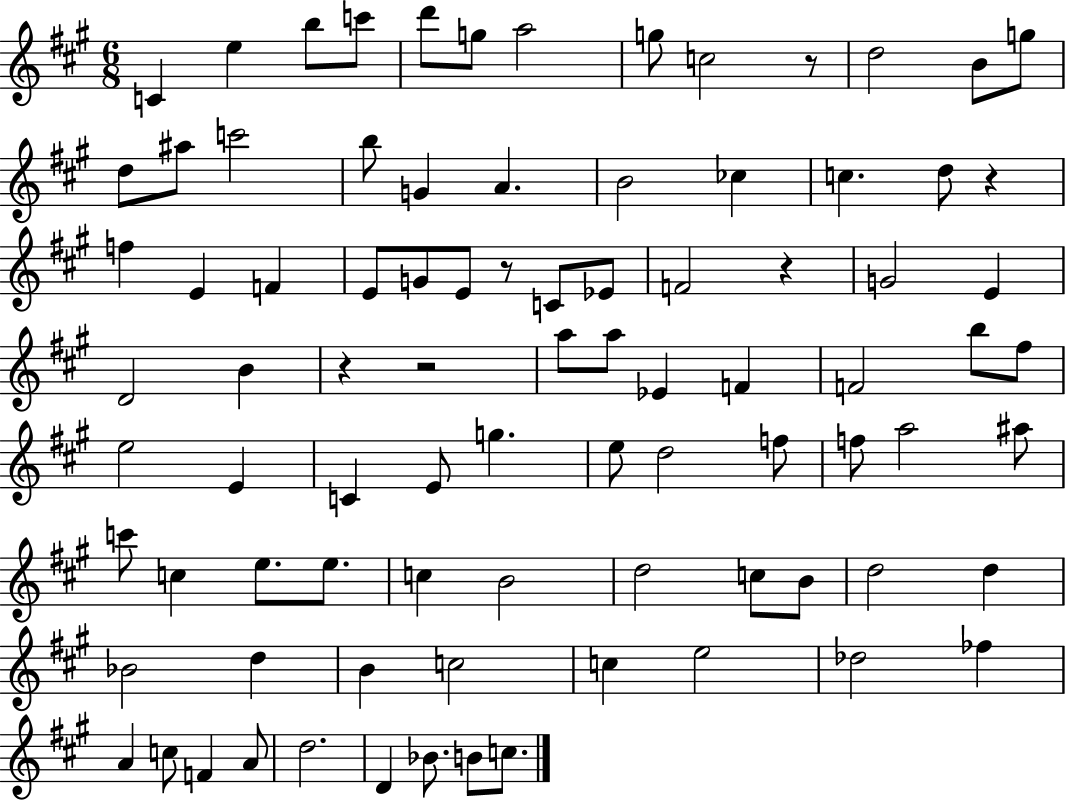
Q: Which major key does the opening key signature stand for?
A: A major